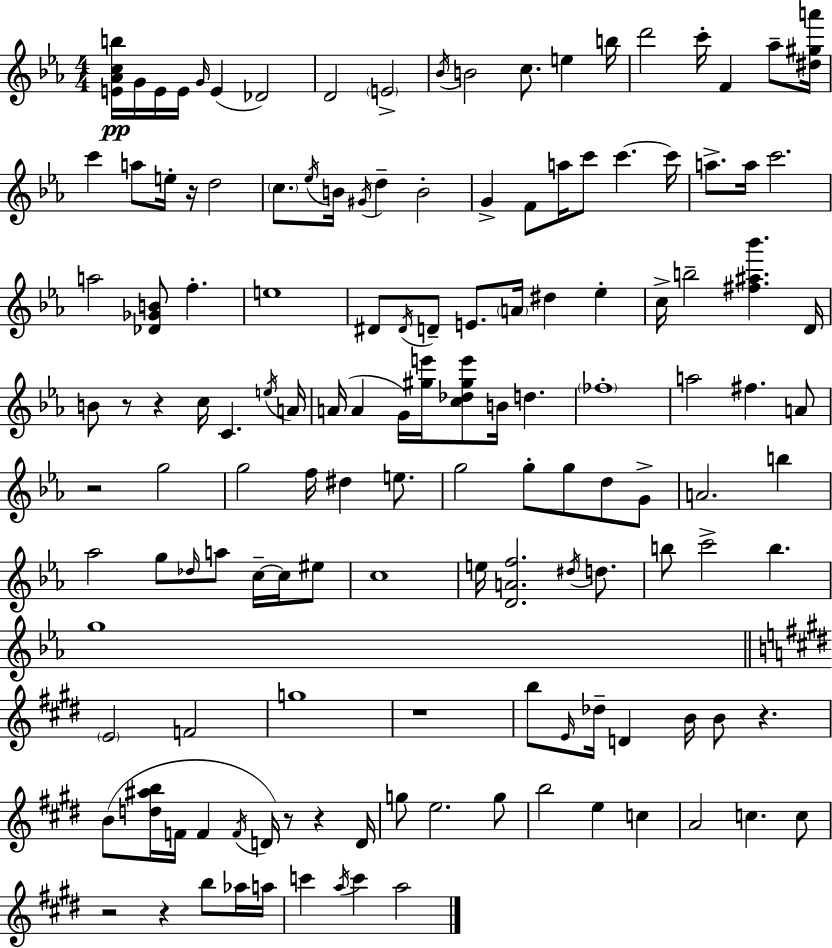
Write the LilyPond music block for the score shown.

{
  \clef treble
  \numericTimeSignature
  \time 4/4
  \key ees \major
  <e' aes' c'' b''>16\pp g'16 e'16 e'16 \grace { g'16 }( e'4 des'2) | d'2 \parenthesize e'2-> | \acciaccatura { bes'16 } b'2 c''8. e''4 b''16 | d'''2 c'''16-. f'4 aes''8-- <dis'' gis'' a'''>16 | \break c'''4 a''8 e''16-. r16 d''2 | \parenthesize c''8. \acciaccatura { ees''16 } b'16 \acciaccatura { gis'16 } d''4-- b'2-. | g'4-> f'8 a''16 c'''8 c'''4.~ c'''16 | a''8.-> a''16 c'''2. | \break a''2 <des' ges' b'>8 f''4.-. | e''1 | dis'8 \acciaccatura { dis'16 } d'8-- e'8. \parenthesize a'16 dis''4 ees''4-. | c''16-> b''2-- <fis'' ais'' bes'''>4. d'16 | \break b'8 r8 r4 c''16 c'4. \acciaccatura { e''16 } a'16 | a'16( a'4 g'16) <gis'' e'''>16 <c'' des'' gis'' e'''>8 b'16 d''4. | \parenthesize fes''1-. | a''2 fis''4. a'8 | \break r2 g''2 | g''2 f''16 dis''4 e''8. | g''2 g''8-. g''8 d''8 g'8-> | a'2. b''4 | \break aes''2 g''8 \grace { des''16 } a''8 c''16--~ c''16 eis''8 | c''1 | e''16 <d' a' f''>2. \acciaccatura { dis''16 } d''8. | b''8 c'''2-> b''4. | \break g''1 | \bar "||" \break \key e \major \parenthesize e'2 f'2 | g''1 | r1 | b''8 \grace { e'16 } des''16-- d'4 b'16 b'8 r4. | \break b'8( <d'' ais'' b''>16 f'16 f'4 \acciaccatura { f'16 } d'16) r8 r4 d'16 | g''8 e''2. g''8 | b''2 e''4 c''4 | a'2 c''4. c''8 | \break r2 r4 b''8 aes''16 a''16 | c'''4 \acciaccatura { a''16 } c'''4 a''2 | \bar "|."
}